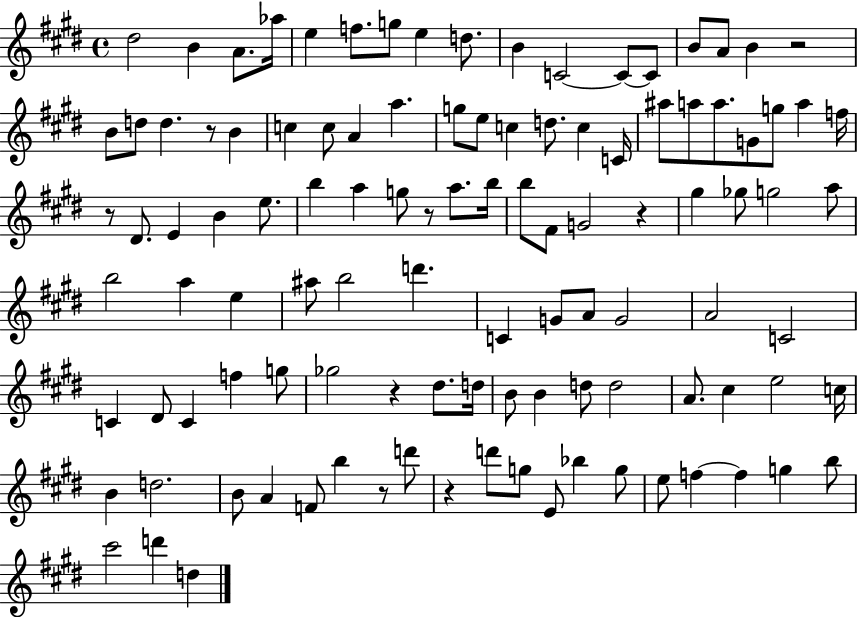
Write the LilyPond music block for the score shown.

{
  \clef treble
  \time 4/4
  \defaultTimeSignature
  \key e \major
  dis''2 b'4 a'8. aes''16 | e''4 f''8. g''8 e''4 d''8. | b'4 c'2~ c'8~ c'8 | b'8 a'8 b'4 r2 | \break b'8 d''8 d''4. r8 b'4 | c''4 c''8 a'4 a''4. | g''8 e''8 c''4 d''8. c''4 c'16 | ais''8 a''8 a''8. g'8 g''8 a''4 f''16 | \break r8 dis'8. e'4 b'4 e''8. | b''4 a''4 g''8 r8 a''8. b''16 | b''8 fis'8 g'2 r4 | gis''4 ges''8 g''2 a''8 | \break b''2 a''4 e''4 | ais''8 b''2 d'''4. | c'4 g'8 a'8 g'2 | a'2 c'2 | \break c'4 dis'8 c'4 f''4 g''8 | ges''2 r4 dis''8. d''16 | b'8 b'4 d''8 d''2 | a'8. cis''4 e''2 c''16 | \break b'4 d''2. | b'8 a'4 f'8 b''4 r8 d'''8 | r4 d'''8 g''8 e'8 bes''4 g''8 | e''8 f''4~ f''4 g''4 b''8 | \break cis'''2 d'''4 d''4 | \bar "|."
}